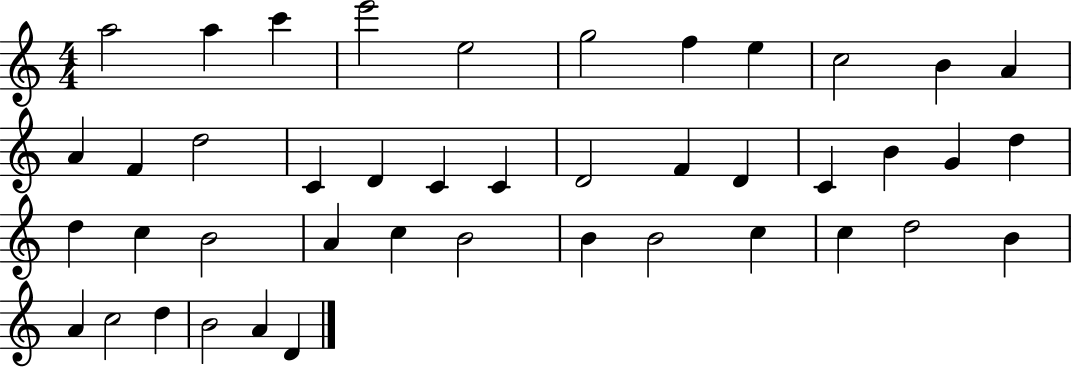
A5/h A5/q C6/q E6/h E5/h G5/h F5/q E5/q C5/h B4/q A4/q A4/q F4/q D5/h C4/q D4/q C4/q C4/q D4/h F4/q D4/q C4/q B4/q G4/q D5/q D5/q C5/q B4/h A4/q C5/q B4/h B4/q B4/h C5/q C5/q D5/h B4/q A4/q C5/h D5/q B4/h A4/q D4/q